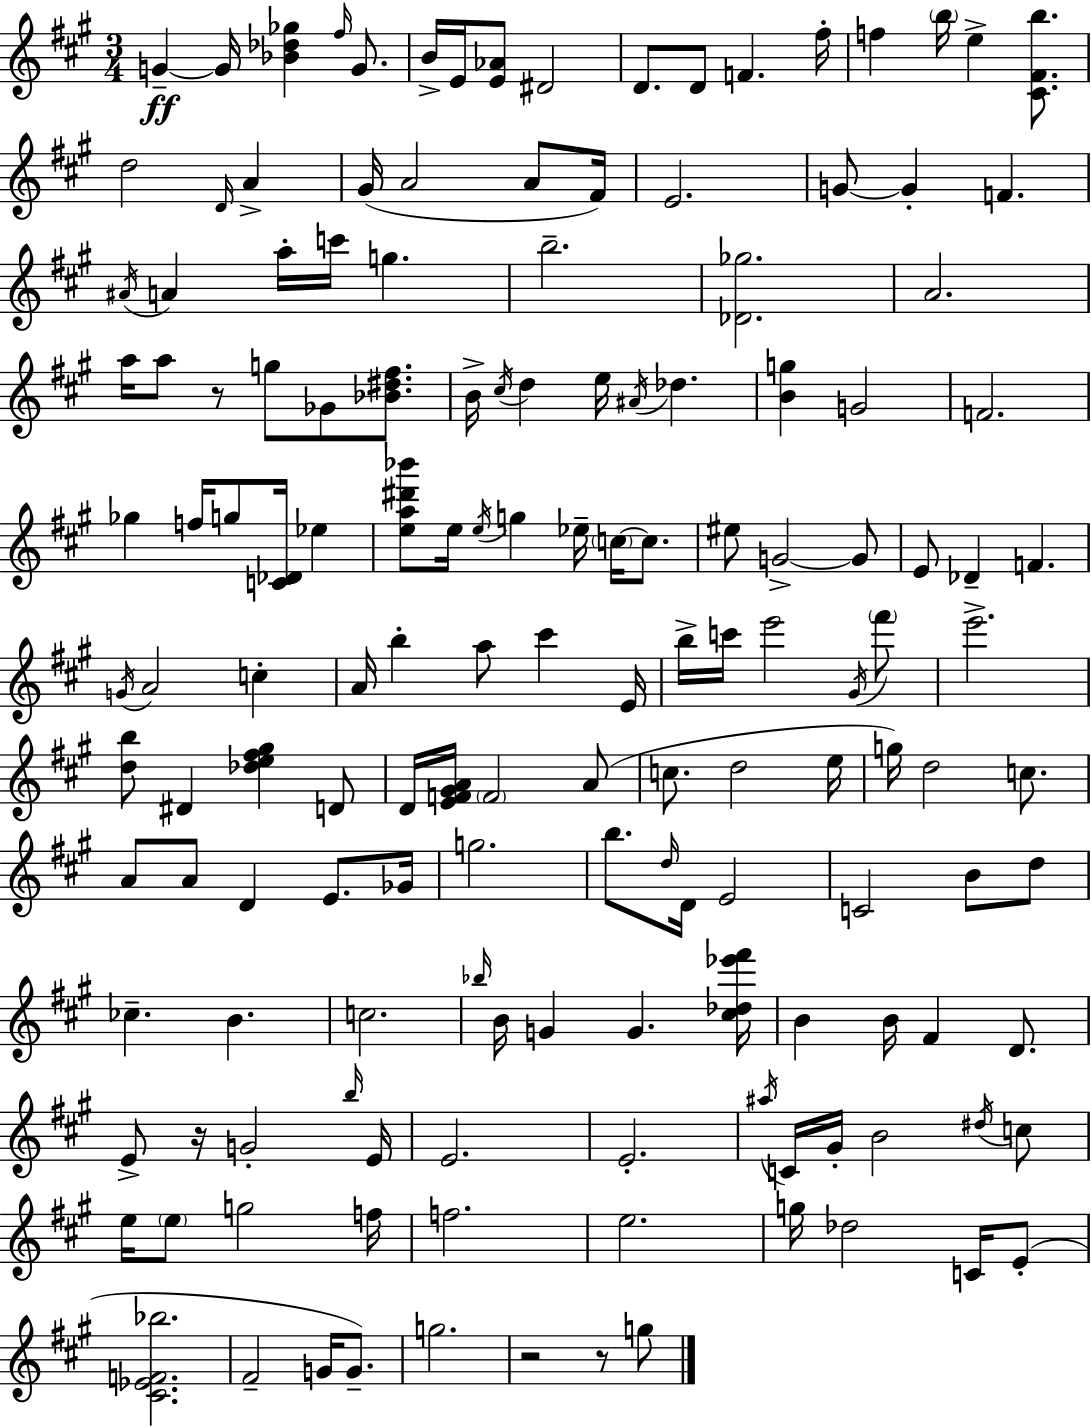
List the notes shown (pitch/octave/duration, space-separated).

G4/q G4/s [Bb4,Db5,Gb5]/q {F#5/s} G4/e. B4/s E4/s [E4,Ab4]/e D#4/h D4/e. D4/e F4/q. F#5/s F5/q B5/s E5/q [C#4,F#4,B5]/e. D5/h {D4/s} A4/q G#4/s A4/h A4/e F#4/s E4/h. G4/e G4/q F4/q. {A#4/s} A4/q A5/s C6/s G5/q. B5/h. [Db4,Gb5]/h. A4/h. A5/s A5/e R/e G5/e Gb4/e [Bb4,D#5,F#5]/e. B4/s {C#5/s} D5/q E5/s {A#4/s} Db5/q. [B4,G5]/q G4/h F4/h. Gb5/q F5/s G5/e [C4,Db4]/s Eb5/q [E5,A5,D#6,Bb6]/e E5/s {E5/s} G5/q Eb5/s C5/s C5/e. E#5/e G4/h G4/e E4/e Db4/q F4/q. {G4/s} A4/h C5/q A4/s B5/q A5/e C#6/q E4/s B5/s C6/s E6/h {G#4/s} F#6/e E6/h. [D5,B5]/e D#4/q [Db5,E5,F#5,G#5]/q D4/e D4/s [E4,F4,G#4,A4]/s F4/h A4/e C5/e. D5/h E5/s G5/s D5/h C5/e. A4/e A4/e D4/q E4/e. Gb4/s G5/h. B5/e. {D5/s} D4/s E4/h C4/h B4/e D5/e Cb5/q. B4/q. C5/h. {Bb5/s} B4/s G4/q G4/q. [C#5,Db5,Eb6,F#6]/s B4/q B4/s F#4/q D4/e. E4/e R/s G4/h {B5/s} E4/s E4/h. E4/h. {A#5/s} C4/s G#4/s B4/h {D#5/s} C5/e E5/s E5/e G5/h F5/s F5/h. E5/h. G5/s Db5/h C4/s E4/e [C#4,Eb4,F4,Bb5]/h. F#4/h G4/s G4/e. G5/h. R/h R/e G5/e